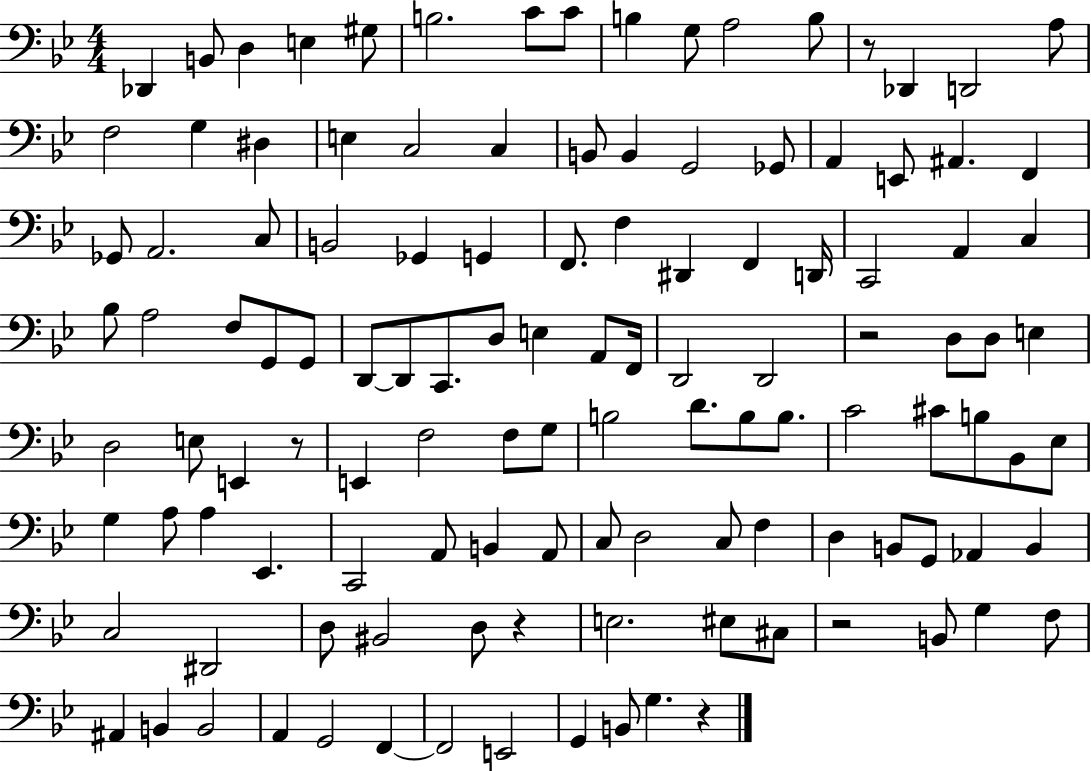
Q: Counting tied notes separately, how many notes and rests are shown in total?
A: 121